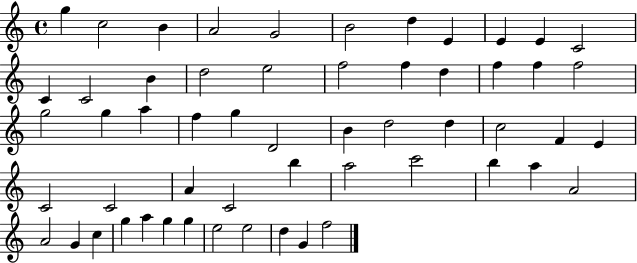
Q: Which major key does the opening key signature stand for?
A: C major